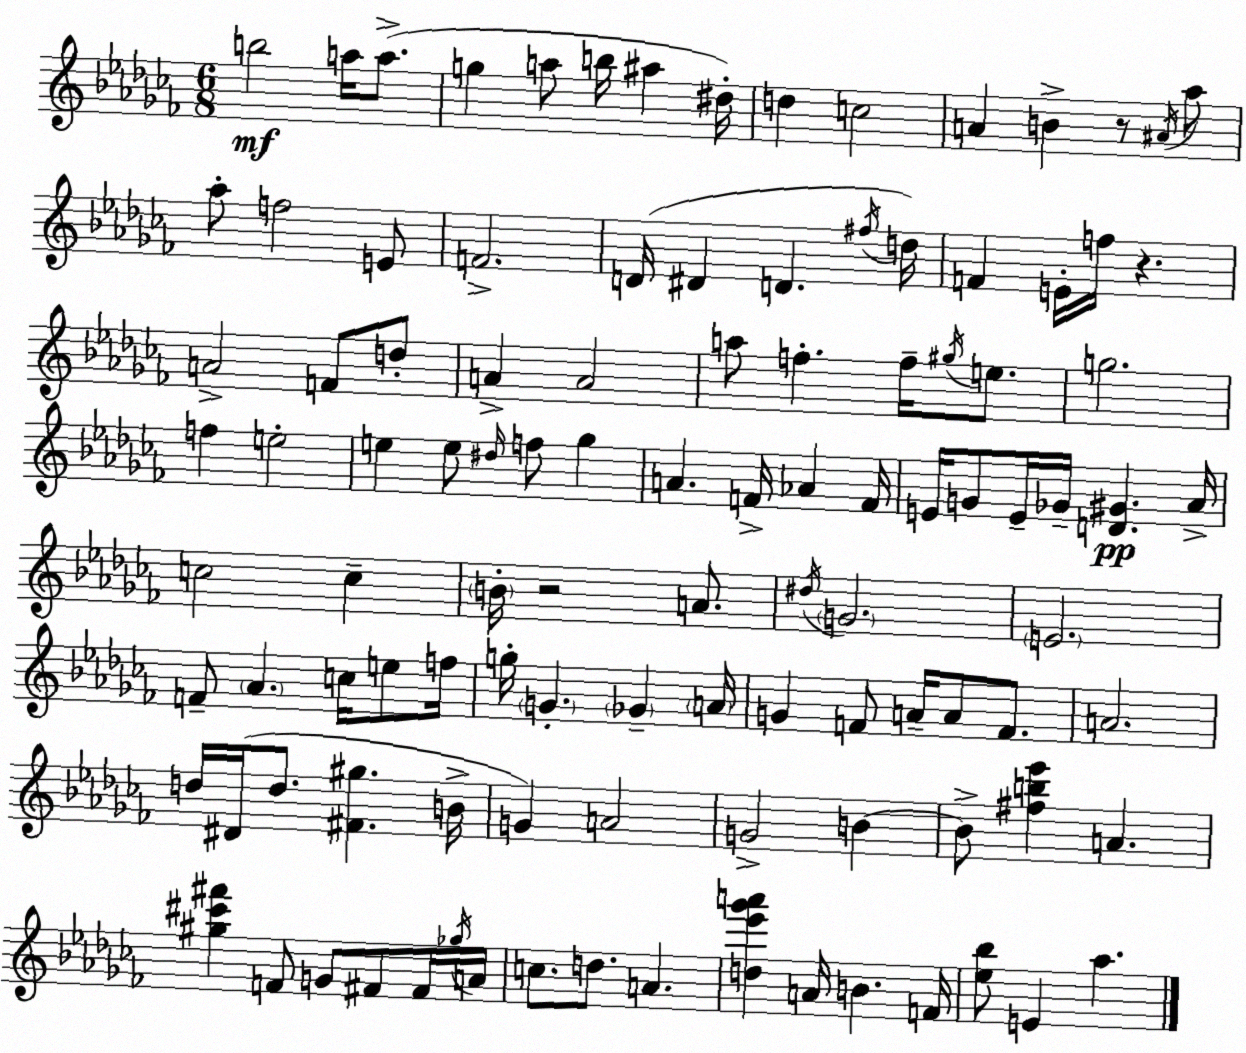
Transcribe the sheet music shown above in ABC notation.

X:1
T:
M:6/8
L:1/8
K:Abm
!mf!=b4 =a/2 (!accent!=a3/2 | =g2 =a =b/2 ^a2 .^d/2) | =d2 =c4 | =A2 !accent!=B2 z {/^A/2} _a |
.a =f4 =E | !accent!=F6 | (=D/2 ^D2 =D3 {/^f/2} =d/2) | =F2 .=E/2 =f/2 z3 |
!accent!=A4 =F .=d | !accent!=A2 =A4 | =a .=f3 !tenuto!=f/2 {/^g/2} =e3/2 | =g6 |
=f2 .=e4 | =e2 =e {^d/2} =f g2 | =A3 !accent!=F/2 _A2 =F/2 | =E/2 =G !tenuto!=E/2 !tenuto!_G/2 !pp![=D^G]3 !accent!A/2 |
=c4 !tenuto!=c2 | .=B/2 z4 =A3/2 | {/^d/2} =G6 | =E6 |
!tenuto!=F A3 =c/2 =e =f/2 | .=g/2 .=G3 !tenuto!_G2 =A/2 | =G2 =F !tenuto!=A/2 =A =F3/2 | =A6 |
=d/2 (^D/2 =d3/2 [^F^g]3 !accent!=B/2 | =G2) =A4 | !accent!=G4 =B2- | !accent!=B [^f=be']2 =A3 |
[^g^c'^f']2 =F =G ^F ^F/2 {/_g/2} =A/2 | =c3/2 =d3/2 =A3 | [=de'g'=a']2 =A/2 =B3 =F/2 | [eb] =E2 a3 |]